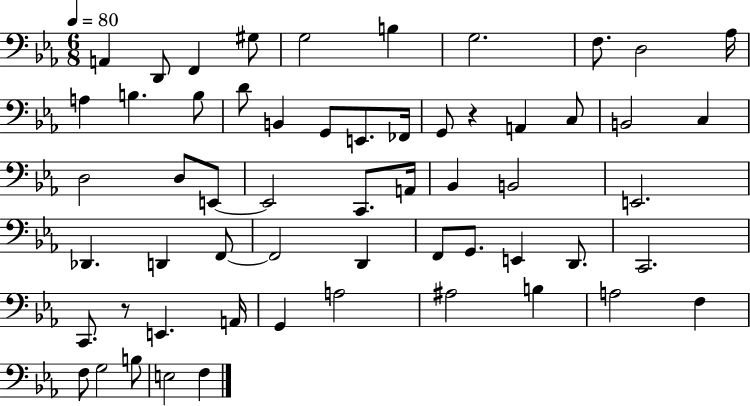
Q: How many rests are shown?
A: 2